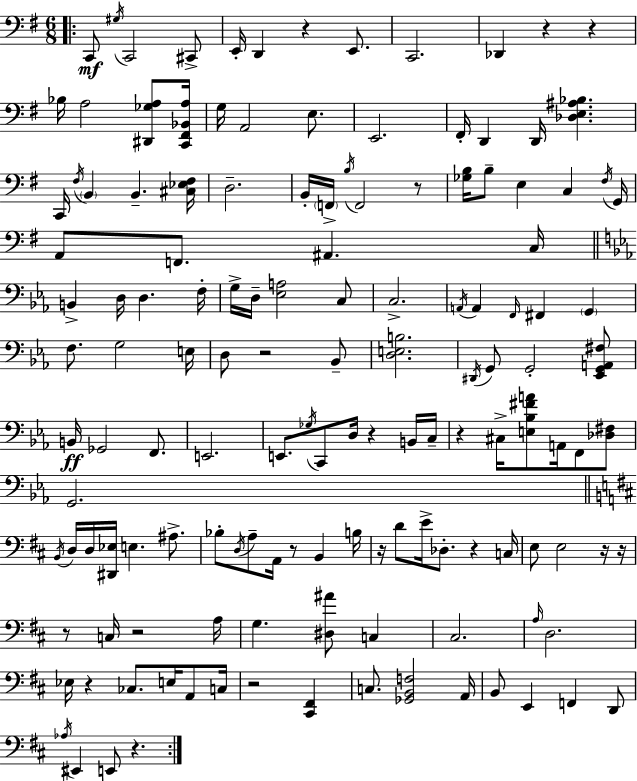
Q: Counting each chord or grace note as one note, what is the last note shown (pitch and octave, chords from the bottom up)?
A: E2